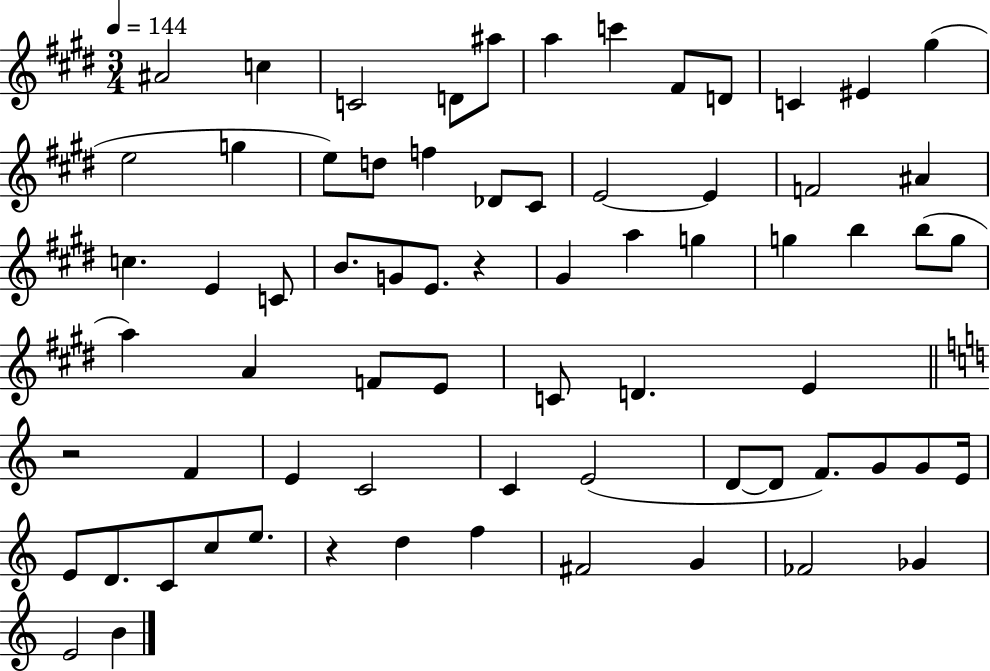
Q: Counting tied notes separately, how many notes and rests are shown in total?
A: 70